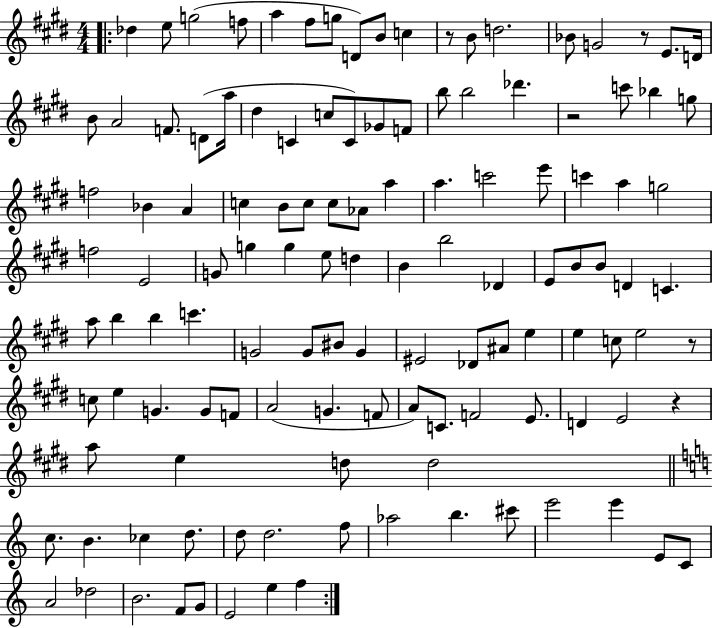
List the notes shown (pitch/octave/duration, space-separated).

Db5/q E5/e G5/h F5/e A5/q F#5/e G5/e D4/e B4/e C5/q R/e B4/e D5/h. Bb4/e G4/h R/e E4/e. D4/s B4/e A4/h F4/e. D4/e A5/s D#5/q C4/q C5/e C4/e Gb4/e F4/e B5/e B5/h Db6/q. R/h C6/e Bb5/q G5/e F5/h Bb4/q A4/q C5/q B4/e C5/e C5/e Ab4/e A5/q A5/q. C6/h E6/e C6/q A5/q G5/h F5/h E4/h G4/e G5/q G5/q E5/e D5/q B4/q B5/h Db4/q E4/e B4/e B4/e D4/q C4/q. A5/e B5/q B5/q C6/q. G4/h G4/e B#4/e G4/q E#4/h Db4/e A#4/e E5/q E5/q C5/e E5/h R/e C5/e E5/q G4/q. G4/e F4/e A4/h G4/q. F4/e A4/e C4/e. F4/h E4/e. D4/q E4/h R/q A5/e E5/q D5/e D5/h C5/e. B4/q. Cb5/q D5/e. D5/e D5/h. F5/e Ab5/h B5/q. C#6/e E6/h E6/q E4/e C4/e A4/h Db5/h B4/h. F4/e G4/e E4/h E5/q F5/q